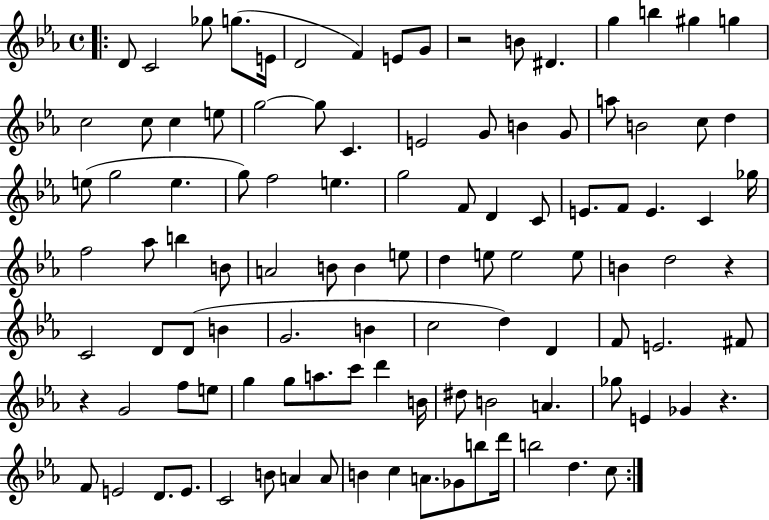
X:1
T:
M:C
L:1/8
K:Eb
|: D C4 _g (=g3/2 =E/2 | D4 F2) =E G | z4 =B ^D3 | g2 =b2 ^g2 =g2 |
c4 c c2 =e | g4- g C3 | =E4 G =B2 G | =a =B4 c d2 |
(=e g4 =e3 | g) f4 =e3 | g4 F D2 C | =E3/2 F =E3 C2 _g/2 |
f4 a =b2 =B | =A4 =B =B2 =e | d2 =e =e4 =e | =B2 d4 z2 |
C4 D (D =B2 | G6 =B2 | c4 d2) D2 | F =E6 ^F |
z2 G4 f =e | g2 g =a3/2 c' d'2 =B/2 | ^d =B4 =A3 | _g =E2 _G2 z3 |
F =E4 D3/2 =E3/2 | C4 =B =A2 =A | =B2 c2 =A3/2 _G =b d'/2 | =b4 d3 c :|